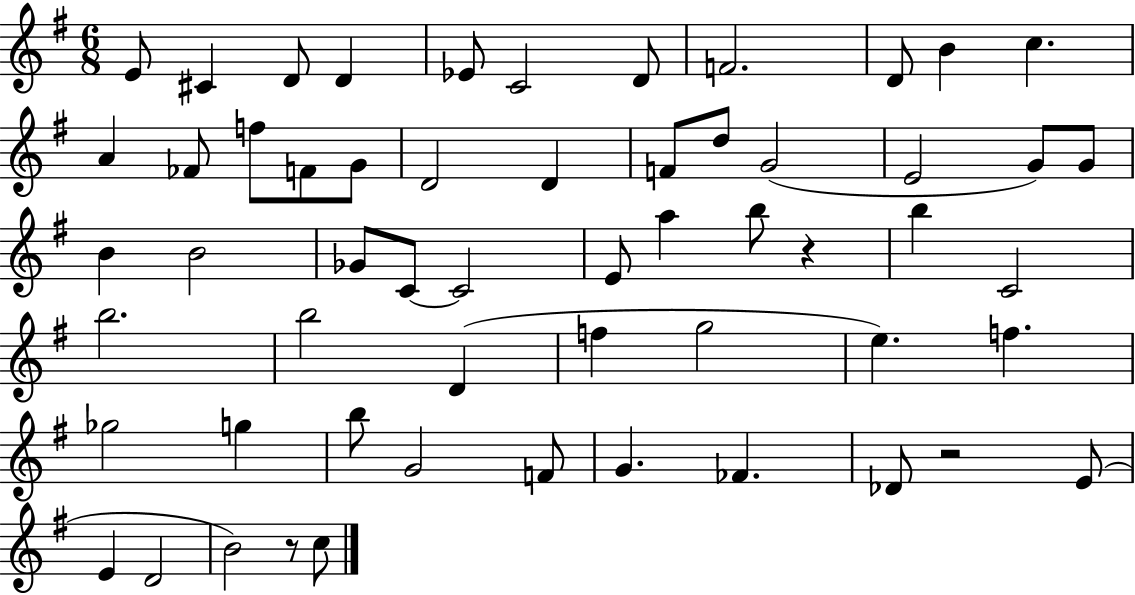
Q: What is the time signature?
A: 6/8